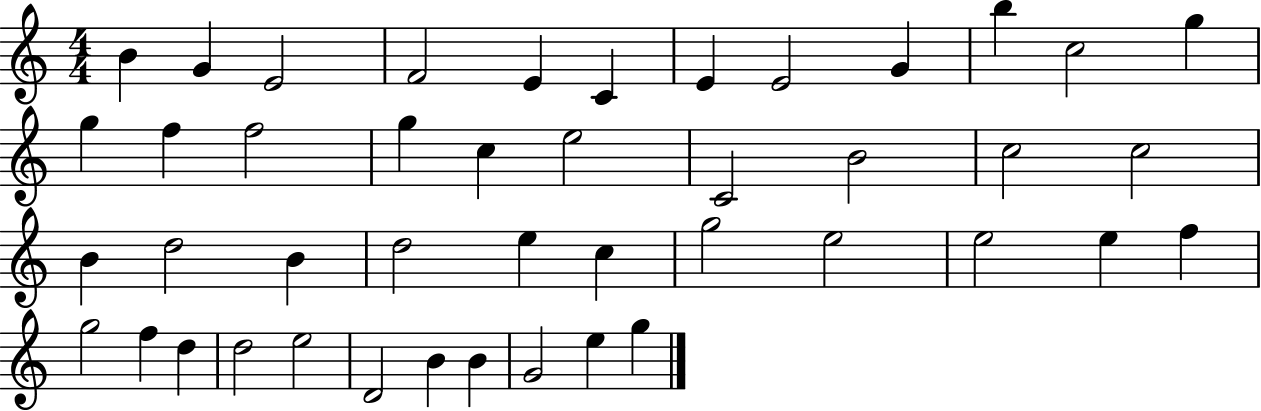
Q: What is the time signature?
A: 4/4